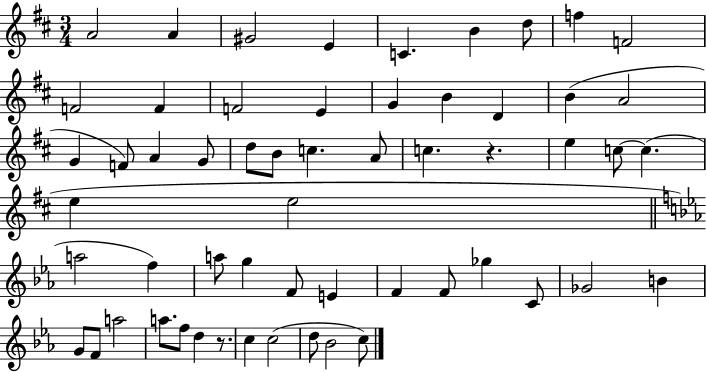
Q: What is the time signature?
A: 3/4